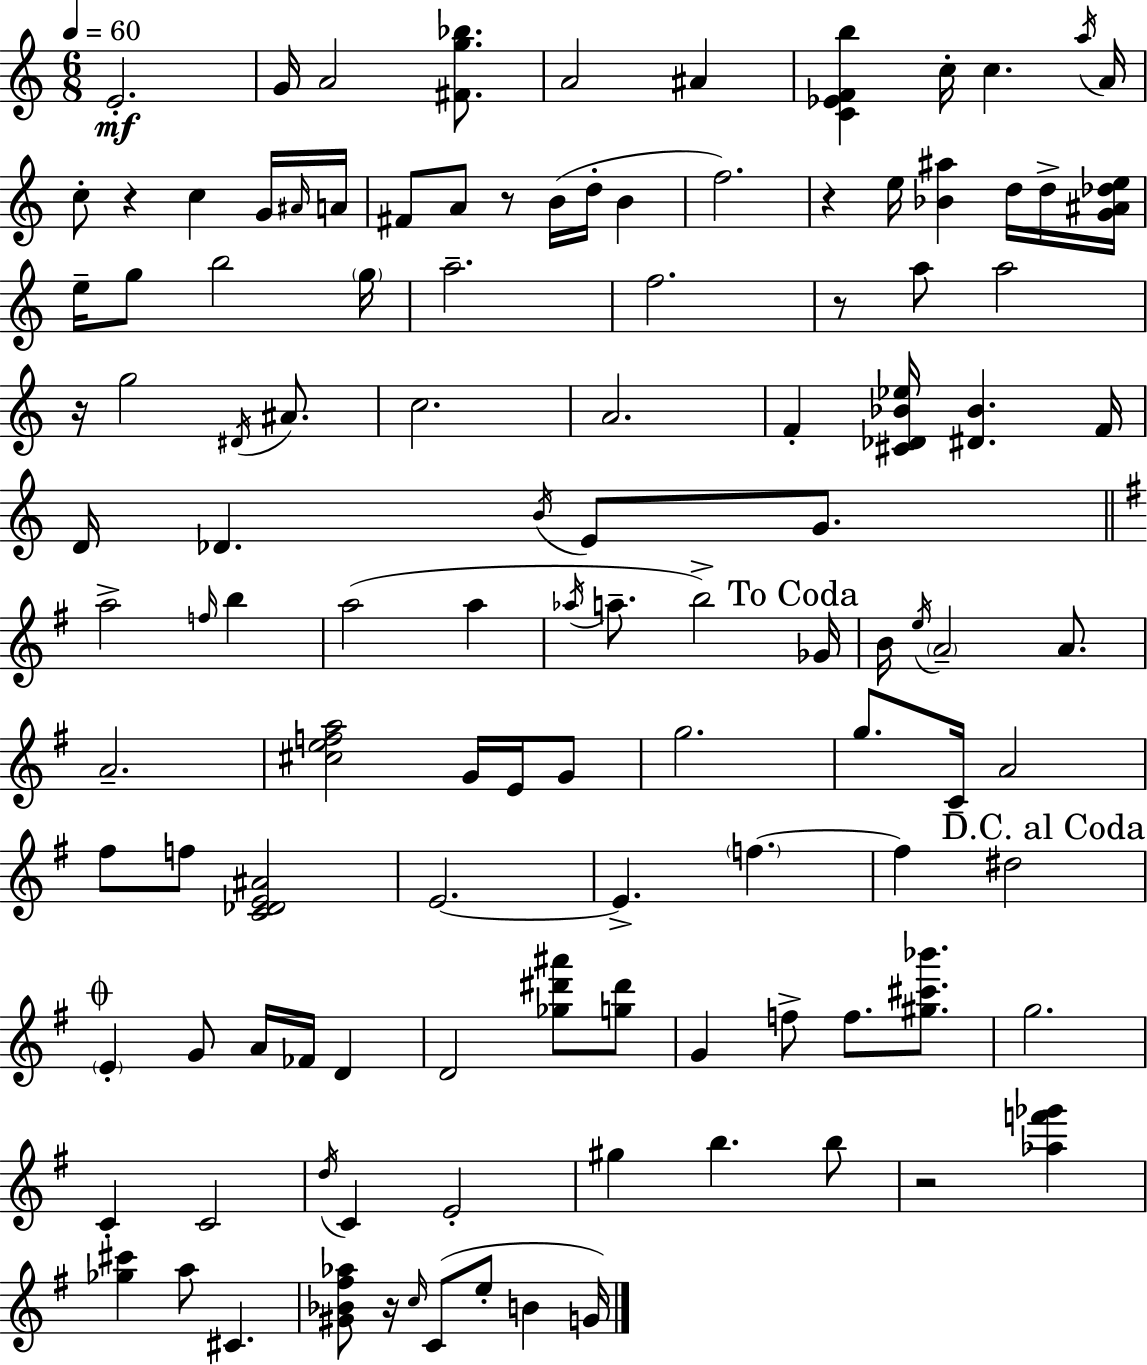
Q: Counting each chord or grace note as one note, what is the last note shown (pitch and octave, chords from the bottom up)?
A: G4